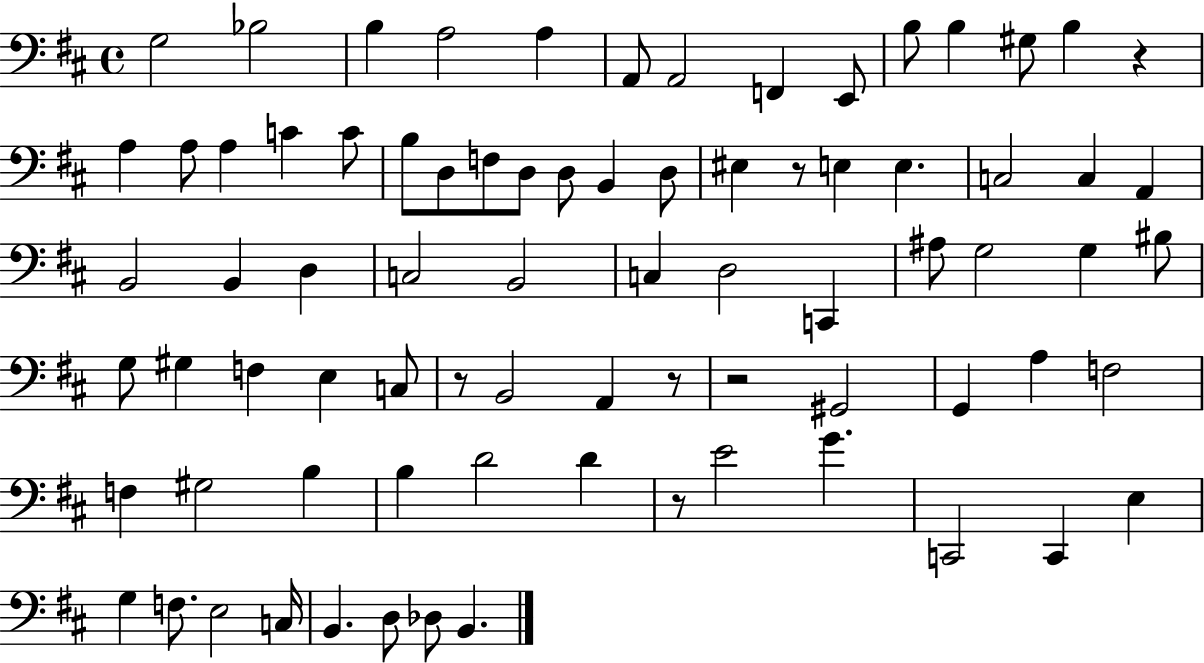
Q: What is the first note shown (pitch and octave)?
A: G3